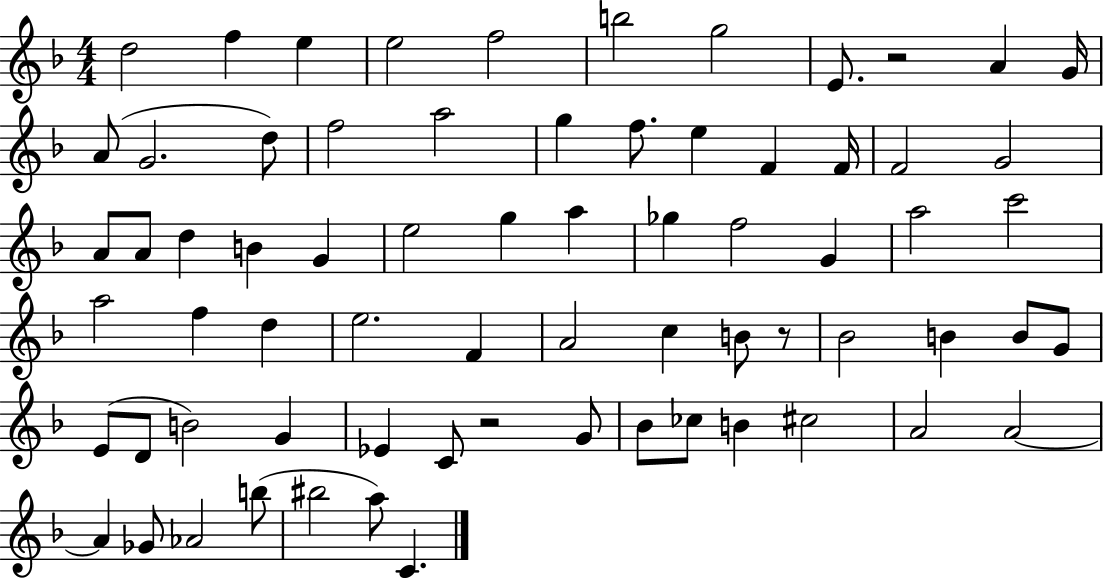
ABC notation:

X:1
T:
M:4/4
L:1/8
K:F
d4 f2 e2 | e4 f4 | =b4 g4 | E3/2 z4 A2 G/2 |
(A G6 d) | f4 a4 | g2 f3/2 e2 F2 F/2 | F4 G4 |
A A d2 =B2 G2 | e4 g2 a2 | _g2 f4 =G2 | a4 c'4 |
a4 f2 d2 | e6 F2 | A4 c2 =B z | B4 =B2 =B G |
(E D =B4) G2 | _E2 C z4 G | B _c =B2 ^c4 | A4 A4- |
A2 _G _A4 (=b | ^b4 a) C3 |]